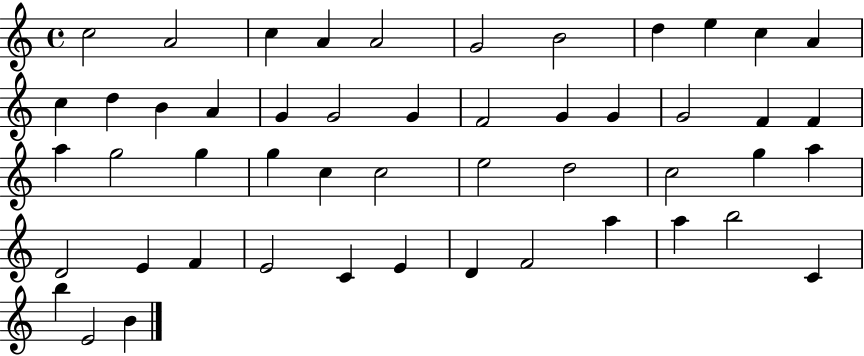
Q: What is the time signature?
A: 4/4